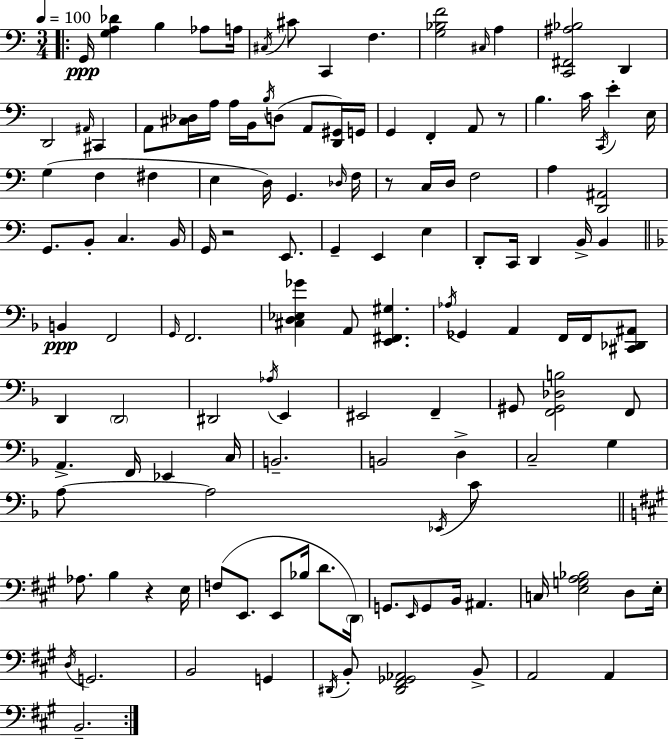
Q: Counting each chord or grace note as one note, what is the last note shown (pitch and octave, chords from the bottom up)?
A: B2